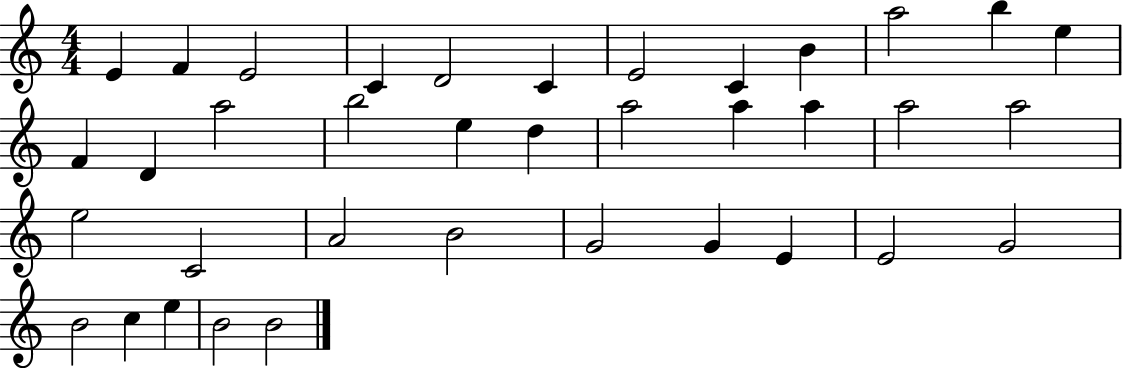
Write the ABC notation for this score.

X:1
T:
M:4/4
L:1/8
K:C
E2 F2 E4 | C2 D4 C2 | E4 C2 B2 | a4 b2 e2 |
F2 D2 a4 | b4 e2 d2 | a4 a2 a2 | a4 a4 |
e4 C4 | A4 B4 | G4 G2 E2 | E4 G4 |
B4 c2 e2 | B4 B4 |]